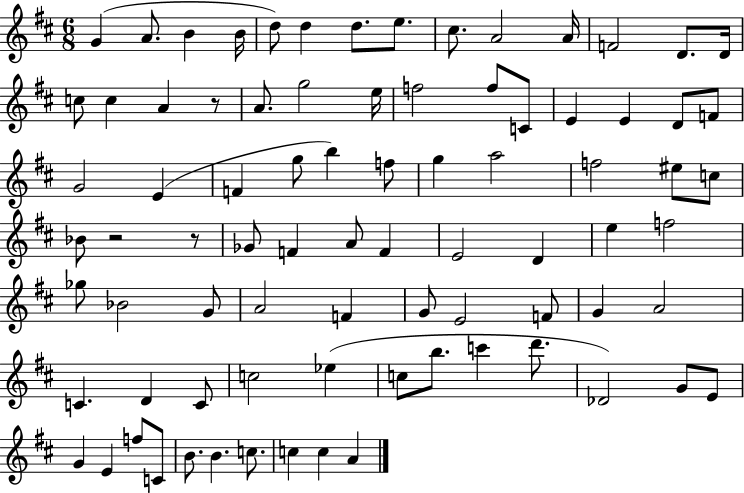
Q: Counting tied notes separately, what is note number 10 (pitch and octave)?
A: A4